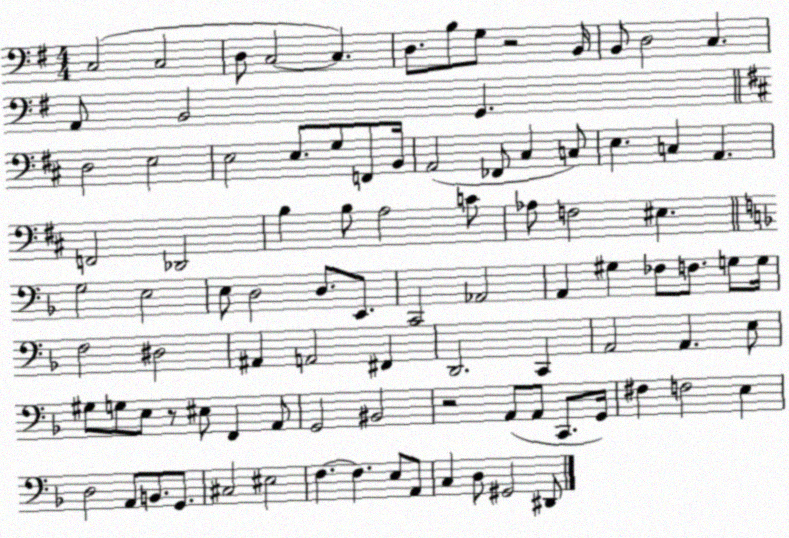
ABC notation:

X:1
T:
M:4/4
L:1/8
K:G clef=bass
(C,4 C,4 | D, C,4- C,3) | D,3/2 B, G, z4 B,,/2 | B,, D,4 C,3 |
A,, B,,4 G,,3 ||
K:D clef=bass
D,4 E,4 | E,4 E,3/2 G, =F,, B,,/2 | (A,,4 _F,, C,2 =C,) | E,3 =C,2 A,,3 |
=F,,4 _D,,4 | B,2 B, A,4 =C | _A, =F,4 ^E,3 ||
K:F clef=bass
G,4 E,4 | E, D,4 D,3/2 E,,3/2 | C,,4 _A,,4 | A,,2 ^G,2 _F, =F,3/2 =G, =G,/2 |
F,4 ^D,4 | ^A,,2 =A,,4 ^F,,2 | D,,6 C,,2 | A,,4 A,,3 E, |
^G, =G, E, z ^E, F,,2 A,, | G,,4 ^B,,4 | z4 (A,, A,, C,,3/2 G,,/2) | ^F,2 =F,4 E,2 |
D,4 A,, =B,,3/2 G,,3/2 | ^C,4 ^E,4 | F,3- F,3 E, A,, | C,2 D, ^G,,4 ^D,, |]